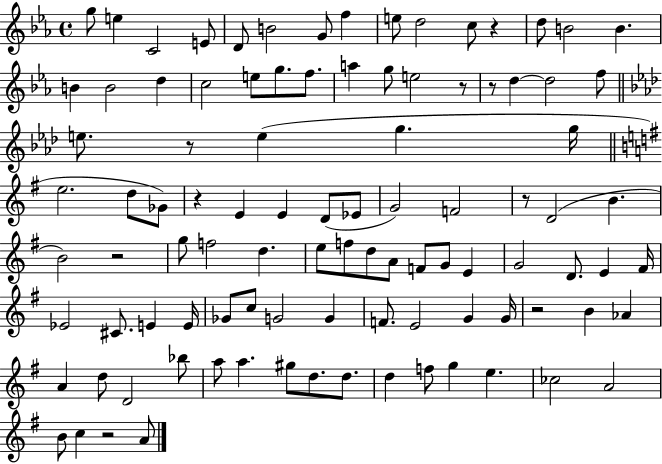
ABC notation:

X:1
T:
M:C
L:1/8
K:Eb
g =e2 C4 =E | D =B4 G f2 | =e d4 c z2 | d =B4 =B3 |
=B2 =B4 d2 | c4 =e g3/2 f3/2 | =a2 g =e4 z | z d2- d4 f ||
K:Ab
=e3/2 z (=e2 g3 g/2 ||
K:G
e6 d _G) | z2 E2 E2 (D _E | G4) =F4 | z (D4 B3 |
B4) z4 | g =f4 d3 | e =f d A =F G E2 | G4 D3/2 E2 F/2 |
_E4 ^C3/2 =E2 =E/2 | _G c =G4 =G2 | =F3/2 E4 G2 G/2 | z4 B2 _A2 |
A2 d D4 _b | a a3 ^g d3/2 d3/2 | d2 =f g2 e3 | _c4 A4 |
B c2 z4 A |]